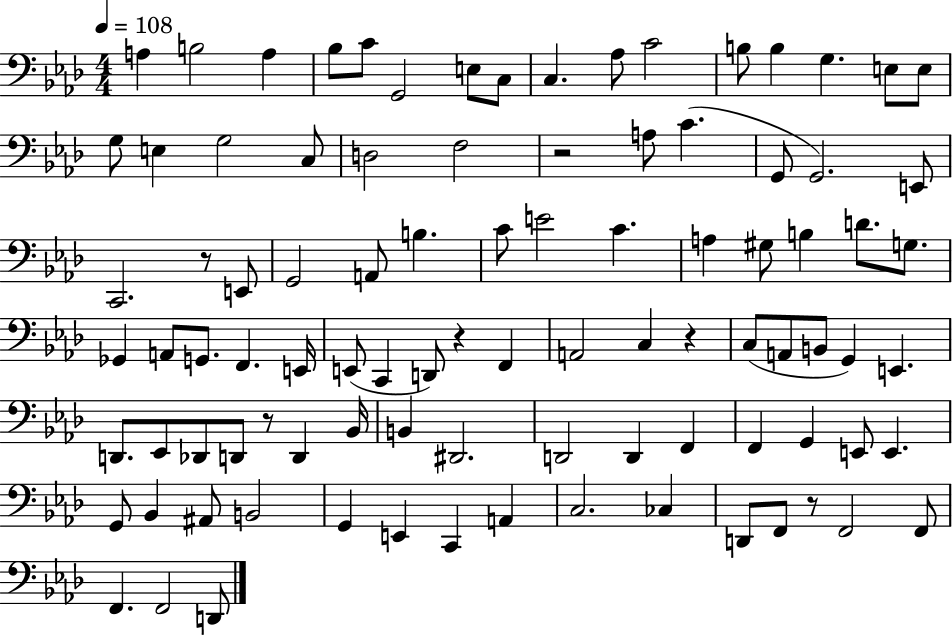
{
  \clef bass
  \numericTimeSignature
  \time 4/4
  \key aes \major
  \tempo 4 = 108
  a4 b2 a4 | bes8 c'8 g,2 e8 c8 | c4. aes8 c'2 | b8 b4 g4. e8 e8 | \break g8 e4 g2 c8 | d2 f2 | r2 a8 c'4.( | g,8 g,2.) e,8 | \break c,2. r8 e,8 | g,2 a,8 b4. | c'8 e'2 c'4. | a4 gis8 b4 d'8. g8. | \break ges,4 a,8 g,8. f,4. e,16 | e,8( c,4 d,8) r4 f,4 | a,2 c4 r4 | c8( a,8 b,8 g,4) e,4. | \break d,8. ees,8 des,8 d,8 r8 d,4 bes,16 | b,4 dis,2. | d,2 d,4 f,4 | f,4 g,4 e,8 e,4. | \break g,8 bes,4 ais,8 b,2 | g,4 e,4 c,4 a,4 | c2. ces4 | d,8 f,8 r8 f,2 f,8 | \break f,4. f,2 d,8 | \bar "|."
}